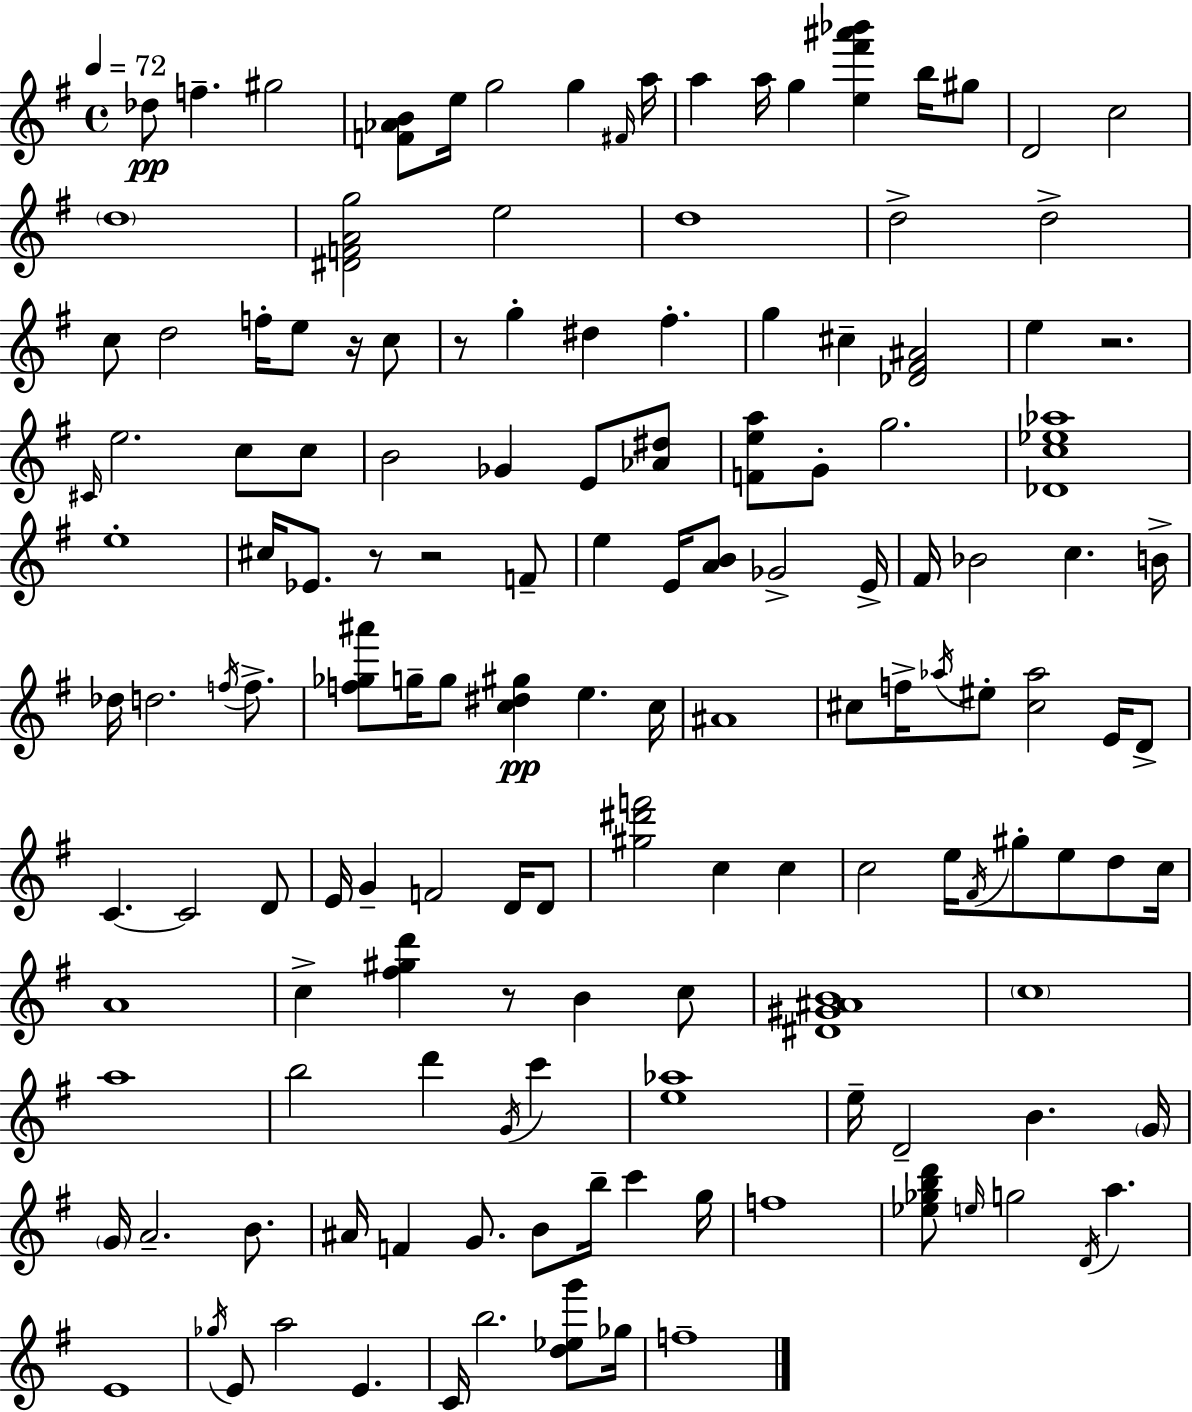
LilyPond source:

{
  \clef treble
  \time 4/4
  \defaultTimeSignature
  \key e \minor
  \tempo 4 = 72
  des''8\pp f''4.-- gis''2 | <f' aes' b'>8 e''16 g''2 g''4 \grace { fis'16 } a''16 | a''4 a''16 g''4 <e'' fis''' ais''' bes'''>4 b''16 gis''8 | d'2 c''2 | \break \parenthesize d''1 | <dis' f' a' g''>2 e''2 | d''1 | d''2-> d''2-> | \break c''8 d''2 f''16-. e''8 r16 c''8 | r8 g''4-. dis''4 fis''4.-. | g''4 cis''4-- <des' fis' ais'>2 | e''4 r2. | \break \grace { cis'16 } e''2. c''8 c''8 | b'2 ges'4 e'8 <aes' dis''>8 | <f' e'' a''>8 g'8-. g''2. | <des' c'' ees'' aes''>1 | \break e''1-. | cis''16 ees'8. r8 r2 f'8-- | e''4 e'16 <a' b'>8 ges'2-> e'16-> | fis'16 bes'2 c''4. b'16-> | \break des''16 d''2. \acciaccatura { f''16 } f''8.-> | <f'' ges'' ais'''>8 g''16-- g''8 <c'' dis'' gis''>4\pp e''4. c''16 | ais'1 | cis''8 f''16-> \acciaccatura { aes''16 } eis''8-. <cis'' aes''>2 e'16 d'8-> | \break c'4.~ c'2 d'8 | e'16 g'4-- f'2 d'16 d'8 | <gis'' dis''' f'''>2 c''4 c''4 | c''2 e''16 \acciaccatura { fis'16 } gis''8-. e''8 d''8 c''16 | \break a'1 | c''4-> <fis'' gis'' d'''>4 r8 b'4 c''8 | <dis' gis' ais' b'>1 | \parenthesize c''1 | \break a''1 | b''2 d'''4 \acciaccatura { g'16 } c'''4 | <e'' aes''>1 | e''16-- d'2-- b'4. \parenthesize g'16 | \break \parenthesize g'16 a'2.-- b'8. | ais'16 f'4 g'8. b'8 b''16-- c'''4 g''16 | f''1 | <ees'' ges'' b'' d'''>8 \grace { e''16 } g''2 \acciaccatura { d'16 } a''4. | \break e'1 | \acciaccatura { ges''16 } e'8 a''2 e'4. | c'16 b''2. <d'' ees'' g'''>8 ges''16 | f''1-- | \break \bar "|."
}